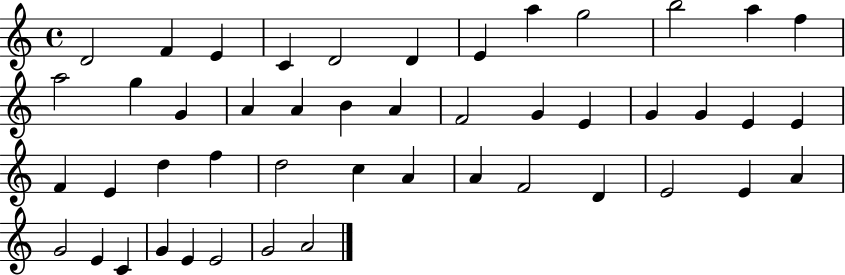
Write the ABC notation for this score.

X:1
T:
M:C
L:1/8
K:C
D4 F2 E2 | C2 D4 D2 | E2 a2 g4 | b4 a2 f2 |
a4 g2 G2 | A2 A2 B2 A2 | F4 G2 E2 | G2 G2 E2 E2 |
F2 E2 d2 f2 | d4 c2 A2 | A2 F4 D2 | E4 E2 A2 |
G4 E2 C2 | G2 E2 E4 | G4 A4 |]